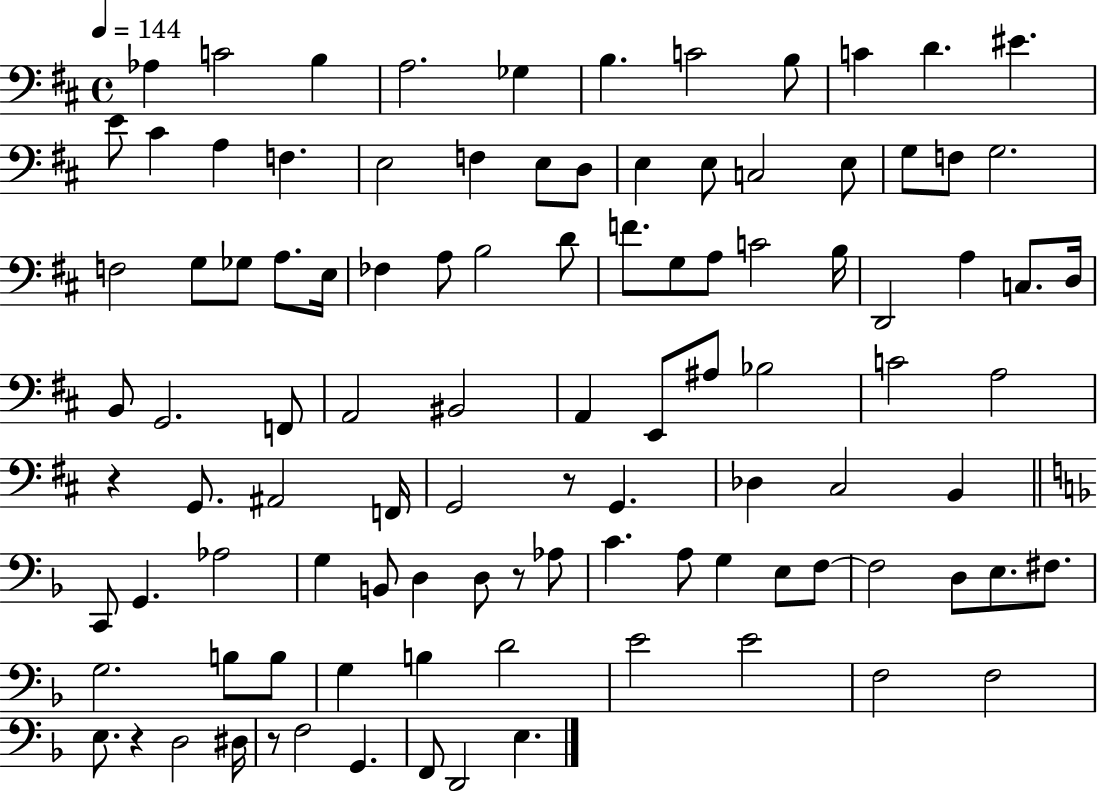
Ab3/q C4/h B3/q A3/h. Gb3/q B3/q. C4/h B3/e C4/q D4/q. E#4/q. E4/e C#4/q A3/q F3/q. E3/h F3/q E3/e D3/e E3/q E3/e C3/h E3/e G3/e F3/e G3/h. F3/h G3/e Gb3/e A3/e. E3/s Fb3/q A3/e B3/h D4/e F4/e. G3/e A3/e C4/h B3/s D2/h A3/q C3/e. D3/s B2/e G2/h. F2/e A2/h B#2/h A2/q E2/e A#3/e Bb3/h C4/h A3/h R/q G2/e. A#2/h F2/s G2/h R/e G2/q. Db3/q C#3/h B2/q C2/e G2/q. Ab3/h G3/q B2/e D3/q D3/e R/e Ab3/e C4/q. A3/e G3/q E3/e F3/e F3/h D3/e E3/e. F#3/e. G3/h. B3/e B3/e G3/q B3/q D4/h E4/h E4/h F3/h F3/h E3/e. R/q D3/h D#3/s R/e F3/h G2/q. F2/e D2/h E3/q.